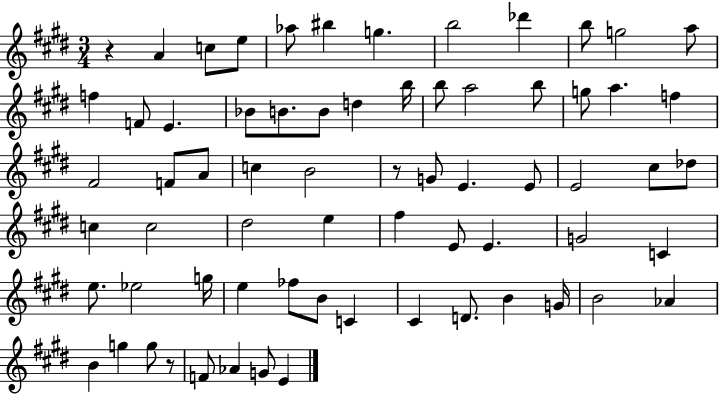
{
  \clef treble
  \numericTimeSignature
  \time 3/4
  \key e \major
  r4 a'4 c''8 e''8 | aes''8 bis''4 g''4. | b''2 des'''4 | b''8 g''2 a''8 | \break f''4 f'8 e'4. | bes'8 b'8. b'8 d''4 b''16 | b''8 a''2 b''8 | g''8 a''4. f''4 | \break fis'2 f'8 a'8 | c''4 b'2 | r8 g'8 e'4. e'8 | e'2 cis''8 des''8 | \break c''4 c''2 | dis''2 e''4 | fis''4 e'8 e'4. | g'2 c'4 | \break e''8. ees''2 g''16 | e''4 fes''8 b'8 c'4 | cis'4 d'8. b'4 g'16 | b'2 aes'4 | \break b'4 g''4 g''8 r8 | f'8 aes'4 g'8 e'4 | \bar "|."
}